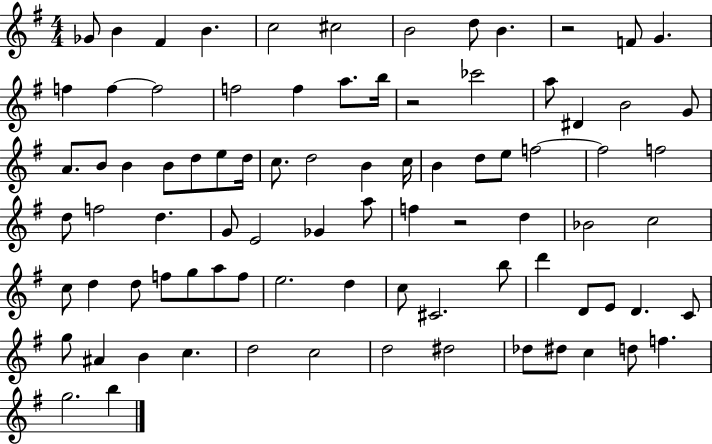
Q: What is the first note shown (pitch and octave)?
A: Gb4